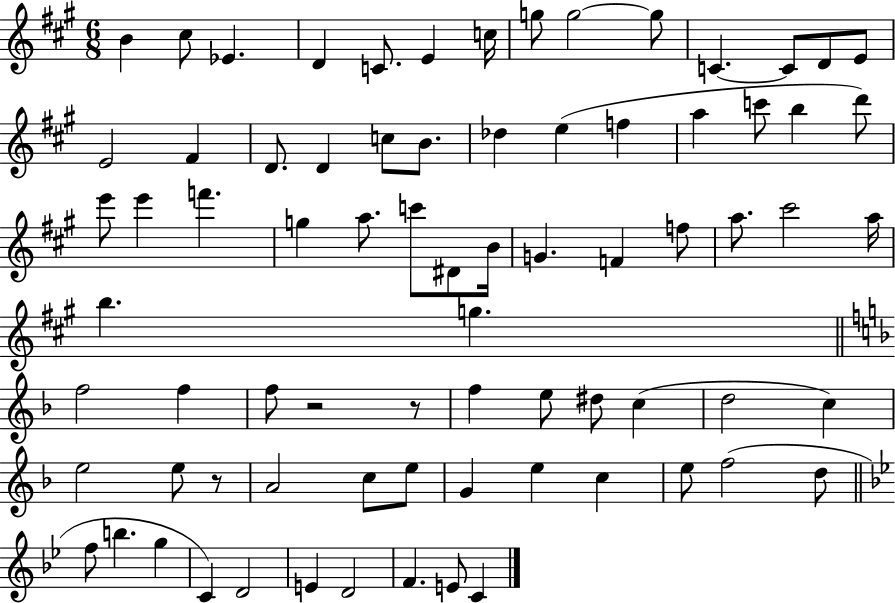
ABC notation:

X:1
T:
M:6/8
L:1/8
K:A
B2 c _E3 | D2 =C3/2 E2 =c/2 | =g =g4- =g | =C3- =C D E |
E4 F2 | D3/2 D2 =c B3/2 | _d2 (e2 =f2 | a2 =c' b2 d') |
e' e'2 =f'3 | =g2 a3/2 =c' ^D B/2 | =G3 =F2 =f | a3/2 c'4 a/2 |
b3 =g3 ||
K:Dm
f4 f2 | f z4 z | f2 e ^d (c2 | d4 c2) |
e4 e z | A4 c e | G2 e2 c2 | e (f4 d ||
K:Bb
f =b3 g2 | C2) D4 | =E2 D4 | F3 =E C2 |]